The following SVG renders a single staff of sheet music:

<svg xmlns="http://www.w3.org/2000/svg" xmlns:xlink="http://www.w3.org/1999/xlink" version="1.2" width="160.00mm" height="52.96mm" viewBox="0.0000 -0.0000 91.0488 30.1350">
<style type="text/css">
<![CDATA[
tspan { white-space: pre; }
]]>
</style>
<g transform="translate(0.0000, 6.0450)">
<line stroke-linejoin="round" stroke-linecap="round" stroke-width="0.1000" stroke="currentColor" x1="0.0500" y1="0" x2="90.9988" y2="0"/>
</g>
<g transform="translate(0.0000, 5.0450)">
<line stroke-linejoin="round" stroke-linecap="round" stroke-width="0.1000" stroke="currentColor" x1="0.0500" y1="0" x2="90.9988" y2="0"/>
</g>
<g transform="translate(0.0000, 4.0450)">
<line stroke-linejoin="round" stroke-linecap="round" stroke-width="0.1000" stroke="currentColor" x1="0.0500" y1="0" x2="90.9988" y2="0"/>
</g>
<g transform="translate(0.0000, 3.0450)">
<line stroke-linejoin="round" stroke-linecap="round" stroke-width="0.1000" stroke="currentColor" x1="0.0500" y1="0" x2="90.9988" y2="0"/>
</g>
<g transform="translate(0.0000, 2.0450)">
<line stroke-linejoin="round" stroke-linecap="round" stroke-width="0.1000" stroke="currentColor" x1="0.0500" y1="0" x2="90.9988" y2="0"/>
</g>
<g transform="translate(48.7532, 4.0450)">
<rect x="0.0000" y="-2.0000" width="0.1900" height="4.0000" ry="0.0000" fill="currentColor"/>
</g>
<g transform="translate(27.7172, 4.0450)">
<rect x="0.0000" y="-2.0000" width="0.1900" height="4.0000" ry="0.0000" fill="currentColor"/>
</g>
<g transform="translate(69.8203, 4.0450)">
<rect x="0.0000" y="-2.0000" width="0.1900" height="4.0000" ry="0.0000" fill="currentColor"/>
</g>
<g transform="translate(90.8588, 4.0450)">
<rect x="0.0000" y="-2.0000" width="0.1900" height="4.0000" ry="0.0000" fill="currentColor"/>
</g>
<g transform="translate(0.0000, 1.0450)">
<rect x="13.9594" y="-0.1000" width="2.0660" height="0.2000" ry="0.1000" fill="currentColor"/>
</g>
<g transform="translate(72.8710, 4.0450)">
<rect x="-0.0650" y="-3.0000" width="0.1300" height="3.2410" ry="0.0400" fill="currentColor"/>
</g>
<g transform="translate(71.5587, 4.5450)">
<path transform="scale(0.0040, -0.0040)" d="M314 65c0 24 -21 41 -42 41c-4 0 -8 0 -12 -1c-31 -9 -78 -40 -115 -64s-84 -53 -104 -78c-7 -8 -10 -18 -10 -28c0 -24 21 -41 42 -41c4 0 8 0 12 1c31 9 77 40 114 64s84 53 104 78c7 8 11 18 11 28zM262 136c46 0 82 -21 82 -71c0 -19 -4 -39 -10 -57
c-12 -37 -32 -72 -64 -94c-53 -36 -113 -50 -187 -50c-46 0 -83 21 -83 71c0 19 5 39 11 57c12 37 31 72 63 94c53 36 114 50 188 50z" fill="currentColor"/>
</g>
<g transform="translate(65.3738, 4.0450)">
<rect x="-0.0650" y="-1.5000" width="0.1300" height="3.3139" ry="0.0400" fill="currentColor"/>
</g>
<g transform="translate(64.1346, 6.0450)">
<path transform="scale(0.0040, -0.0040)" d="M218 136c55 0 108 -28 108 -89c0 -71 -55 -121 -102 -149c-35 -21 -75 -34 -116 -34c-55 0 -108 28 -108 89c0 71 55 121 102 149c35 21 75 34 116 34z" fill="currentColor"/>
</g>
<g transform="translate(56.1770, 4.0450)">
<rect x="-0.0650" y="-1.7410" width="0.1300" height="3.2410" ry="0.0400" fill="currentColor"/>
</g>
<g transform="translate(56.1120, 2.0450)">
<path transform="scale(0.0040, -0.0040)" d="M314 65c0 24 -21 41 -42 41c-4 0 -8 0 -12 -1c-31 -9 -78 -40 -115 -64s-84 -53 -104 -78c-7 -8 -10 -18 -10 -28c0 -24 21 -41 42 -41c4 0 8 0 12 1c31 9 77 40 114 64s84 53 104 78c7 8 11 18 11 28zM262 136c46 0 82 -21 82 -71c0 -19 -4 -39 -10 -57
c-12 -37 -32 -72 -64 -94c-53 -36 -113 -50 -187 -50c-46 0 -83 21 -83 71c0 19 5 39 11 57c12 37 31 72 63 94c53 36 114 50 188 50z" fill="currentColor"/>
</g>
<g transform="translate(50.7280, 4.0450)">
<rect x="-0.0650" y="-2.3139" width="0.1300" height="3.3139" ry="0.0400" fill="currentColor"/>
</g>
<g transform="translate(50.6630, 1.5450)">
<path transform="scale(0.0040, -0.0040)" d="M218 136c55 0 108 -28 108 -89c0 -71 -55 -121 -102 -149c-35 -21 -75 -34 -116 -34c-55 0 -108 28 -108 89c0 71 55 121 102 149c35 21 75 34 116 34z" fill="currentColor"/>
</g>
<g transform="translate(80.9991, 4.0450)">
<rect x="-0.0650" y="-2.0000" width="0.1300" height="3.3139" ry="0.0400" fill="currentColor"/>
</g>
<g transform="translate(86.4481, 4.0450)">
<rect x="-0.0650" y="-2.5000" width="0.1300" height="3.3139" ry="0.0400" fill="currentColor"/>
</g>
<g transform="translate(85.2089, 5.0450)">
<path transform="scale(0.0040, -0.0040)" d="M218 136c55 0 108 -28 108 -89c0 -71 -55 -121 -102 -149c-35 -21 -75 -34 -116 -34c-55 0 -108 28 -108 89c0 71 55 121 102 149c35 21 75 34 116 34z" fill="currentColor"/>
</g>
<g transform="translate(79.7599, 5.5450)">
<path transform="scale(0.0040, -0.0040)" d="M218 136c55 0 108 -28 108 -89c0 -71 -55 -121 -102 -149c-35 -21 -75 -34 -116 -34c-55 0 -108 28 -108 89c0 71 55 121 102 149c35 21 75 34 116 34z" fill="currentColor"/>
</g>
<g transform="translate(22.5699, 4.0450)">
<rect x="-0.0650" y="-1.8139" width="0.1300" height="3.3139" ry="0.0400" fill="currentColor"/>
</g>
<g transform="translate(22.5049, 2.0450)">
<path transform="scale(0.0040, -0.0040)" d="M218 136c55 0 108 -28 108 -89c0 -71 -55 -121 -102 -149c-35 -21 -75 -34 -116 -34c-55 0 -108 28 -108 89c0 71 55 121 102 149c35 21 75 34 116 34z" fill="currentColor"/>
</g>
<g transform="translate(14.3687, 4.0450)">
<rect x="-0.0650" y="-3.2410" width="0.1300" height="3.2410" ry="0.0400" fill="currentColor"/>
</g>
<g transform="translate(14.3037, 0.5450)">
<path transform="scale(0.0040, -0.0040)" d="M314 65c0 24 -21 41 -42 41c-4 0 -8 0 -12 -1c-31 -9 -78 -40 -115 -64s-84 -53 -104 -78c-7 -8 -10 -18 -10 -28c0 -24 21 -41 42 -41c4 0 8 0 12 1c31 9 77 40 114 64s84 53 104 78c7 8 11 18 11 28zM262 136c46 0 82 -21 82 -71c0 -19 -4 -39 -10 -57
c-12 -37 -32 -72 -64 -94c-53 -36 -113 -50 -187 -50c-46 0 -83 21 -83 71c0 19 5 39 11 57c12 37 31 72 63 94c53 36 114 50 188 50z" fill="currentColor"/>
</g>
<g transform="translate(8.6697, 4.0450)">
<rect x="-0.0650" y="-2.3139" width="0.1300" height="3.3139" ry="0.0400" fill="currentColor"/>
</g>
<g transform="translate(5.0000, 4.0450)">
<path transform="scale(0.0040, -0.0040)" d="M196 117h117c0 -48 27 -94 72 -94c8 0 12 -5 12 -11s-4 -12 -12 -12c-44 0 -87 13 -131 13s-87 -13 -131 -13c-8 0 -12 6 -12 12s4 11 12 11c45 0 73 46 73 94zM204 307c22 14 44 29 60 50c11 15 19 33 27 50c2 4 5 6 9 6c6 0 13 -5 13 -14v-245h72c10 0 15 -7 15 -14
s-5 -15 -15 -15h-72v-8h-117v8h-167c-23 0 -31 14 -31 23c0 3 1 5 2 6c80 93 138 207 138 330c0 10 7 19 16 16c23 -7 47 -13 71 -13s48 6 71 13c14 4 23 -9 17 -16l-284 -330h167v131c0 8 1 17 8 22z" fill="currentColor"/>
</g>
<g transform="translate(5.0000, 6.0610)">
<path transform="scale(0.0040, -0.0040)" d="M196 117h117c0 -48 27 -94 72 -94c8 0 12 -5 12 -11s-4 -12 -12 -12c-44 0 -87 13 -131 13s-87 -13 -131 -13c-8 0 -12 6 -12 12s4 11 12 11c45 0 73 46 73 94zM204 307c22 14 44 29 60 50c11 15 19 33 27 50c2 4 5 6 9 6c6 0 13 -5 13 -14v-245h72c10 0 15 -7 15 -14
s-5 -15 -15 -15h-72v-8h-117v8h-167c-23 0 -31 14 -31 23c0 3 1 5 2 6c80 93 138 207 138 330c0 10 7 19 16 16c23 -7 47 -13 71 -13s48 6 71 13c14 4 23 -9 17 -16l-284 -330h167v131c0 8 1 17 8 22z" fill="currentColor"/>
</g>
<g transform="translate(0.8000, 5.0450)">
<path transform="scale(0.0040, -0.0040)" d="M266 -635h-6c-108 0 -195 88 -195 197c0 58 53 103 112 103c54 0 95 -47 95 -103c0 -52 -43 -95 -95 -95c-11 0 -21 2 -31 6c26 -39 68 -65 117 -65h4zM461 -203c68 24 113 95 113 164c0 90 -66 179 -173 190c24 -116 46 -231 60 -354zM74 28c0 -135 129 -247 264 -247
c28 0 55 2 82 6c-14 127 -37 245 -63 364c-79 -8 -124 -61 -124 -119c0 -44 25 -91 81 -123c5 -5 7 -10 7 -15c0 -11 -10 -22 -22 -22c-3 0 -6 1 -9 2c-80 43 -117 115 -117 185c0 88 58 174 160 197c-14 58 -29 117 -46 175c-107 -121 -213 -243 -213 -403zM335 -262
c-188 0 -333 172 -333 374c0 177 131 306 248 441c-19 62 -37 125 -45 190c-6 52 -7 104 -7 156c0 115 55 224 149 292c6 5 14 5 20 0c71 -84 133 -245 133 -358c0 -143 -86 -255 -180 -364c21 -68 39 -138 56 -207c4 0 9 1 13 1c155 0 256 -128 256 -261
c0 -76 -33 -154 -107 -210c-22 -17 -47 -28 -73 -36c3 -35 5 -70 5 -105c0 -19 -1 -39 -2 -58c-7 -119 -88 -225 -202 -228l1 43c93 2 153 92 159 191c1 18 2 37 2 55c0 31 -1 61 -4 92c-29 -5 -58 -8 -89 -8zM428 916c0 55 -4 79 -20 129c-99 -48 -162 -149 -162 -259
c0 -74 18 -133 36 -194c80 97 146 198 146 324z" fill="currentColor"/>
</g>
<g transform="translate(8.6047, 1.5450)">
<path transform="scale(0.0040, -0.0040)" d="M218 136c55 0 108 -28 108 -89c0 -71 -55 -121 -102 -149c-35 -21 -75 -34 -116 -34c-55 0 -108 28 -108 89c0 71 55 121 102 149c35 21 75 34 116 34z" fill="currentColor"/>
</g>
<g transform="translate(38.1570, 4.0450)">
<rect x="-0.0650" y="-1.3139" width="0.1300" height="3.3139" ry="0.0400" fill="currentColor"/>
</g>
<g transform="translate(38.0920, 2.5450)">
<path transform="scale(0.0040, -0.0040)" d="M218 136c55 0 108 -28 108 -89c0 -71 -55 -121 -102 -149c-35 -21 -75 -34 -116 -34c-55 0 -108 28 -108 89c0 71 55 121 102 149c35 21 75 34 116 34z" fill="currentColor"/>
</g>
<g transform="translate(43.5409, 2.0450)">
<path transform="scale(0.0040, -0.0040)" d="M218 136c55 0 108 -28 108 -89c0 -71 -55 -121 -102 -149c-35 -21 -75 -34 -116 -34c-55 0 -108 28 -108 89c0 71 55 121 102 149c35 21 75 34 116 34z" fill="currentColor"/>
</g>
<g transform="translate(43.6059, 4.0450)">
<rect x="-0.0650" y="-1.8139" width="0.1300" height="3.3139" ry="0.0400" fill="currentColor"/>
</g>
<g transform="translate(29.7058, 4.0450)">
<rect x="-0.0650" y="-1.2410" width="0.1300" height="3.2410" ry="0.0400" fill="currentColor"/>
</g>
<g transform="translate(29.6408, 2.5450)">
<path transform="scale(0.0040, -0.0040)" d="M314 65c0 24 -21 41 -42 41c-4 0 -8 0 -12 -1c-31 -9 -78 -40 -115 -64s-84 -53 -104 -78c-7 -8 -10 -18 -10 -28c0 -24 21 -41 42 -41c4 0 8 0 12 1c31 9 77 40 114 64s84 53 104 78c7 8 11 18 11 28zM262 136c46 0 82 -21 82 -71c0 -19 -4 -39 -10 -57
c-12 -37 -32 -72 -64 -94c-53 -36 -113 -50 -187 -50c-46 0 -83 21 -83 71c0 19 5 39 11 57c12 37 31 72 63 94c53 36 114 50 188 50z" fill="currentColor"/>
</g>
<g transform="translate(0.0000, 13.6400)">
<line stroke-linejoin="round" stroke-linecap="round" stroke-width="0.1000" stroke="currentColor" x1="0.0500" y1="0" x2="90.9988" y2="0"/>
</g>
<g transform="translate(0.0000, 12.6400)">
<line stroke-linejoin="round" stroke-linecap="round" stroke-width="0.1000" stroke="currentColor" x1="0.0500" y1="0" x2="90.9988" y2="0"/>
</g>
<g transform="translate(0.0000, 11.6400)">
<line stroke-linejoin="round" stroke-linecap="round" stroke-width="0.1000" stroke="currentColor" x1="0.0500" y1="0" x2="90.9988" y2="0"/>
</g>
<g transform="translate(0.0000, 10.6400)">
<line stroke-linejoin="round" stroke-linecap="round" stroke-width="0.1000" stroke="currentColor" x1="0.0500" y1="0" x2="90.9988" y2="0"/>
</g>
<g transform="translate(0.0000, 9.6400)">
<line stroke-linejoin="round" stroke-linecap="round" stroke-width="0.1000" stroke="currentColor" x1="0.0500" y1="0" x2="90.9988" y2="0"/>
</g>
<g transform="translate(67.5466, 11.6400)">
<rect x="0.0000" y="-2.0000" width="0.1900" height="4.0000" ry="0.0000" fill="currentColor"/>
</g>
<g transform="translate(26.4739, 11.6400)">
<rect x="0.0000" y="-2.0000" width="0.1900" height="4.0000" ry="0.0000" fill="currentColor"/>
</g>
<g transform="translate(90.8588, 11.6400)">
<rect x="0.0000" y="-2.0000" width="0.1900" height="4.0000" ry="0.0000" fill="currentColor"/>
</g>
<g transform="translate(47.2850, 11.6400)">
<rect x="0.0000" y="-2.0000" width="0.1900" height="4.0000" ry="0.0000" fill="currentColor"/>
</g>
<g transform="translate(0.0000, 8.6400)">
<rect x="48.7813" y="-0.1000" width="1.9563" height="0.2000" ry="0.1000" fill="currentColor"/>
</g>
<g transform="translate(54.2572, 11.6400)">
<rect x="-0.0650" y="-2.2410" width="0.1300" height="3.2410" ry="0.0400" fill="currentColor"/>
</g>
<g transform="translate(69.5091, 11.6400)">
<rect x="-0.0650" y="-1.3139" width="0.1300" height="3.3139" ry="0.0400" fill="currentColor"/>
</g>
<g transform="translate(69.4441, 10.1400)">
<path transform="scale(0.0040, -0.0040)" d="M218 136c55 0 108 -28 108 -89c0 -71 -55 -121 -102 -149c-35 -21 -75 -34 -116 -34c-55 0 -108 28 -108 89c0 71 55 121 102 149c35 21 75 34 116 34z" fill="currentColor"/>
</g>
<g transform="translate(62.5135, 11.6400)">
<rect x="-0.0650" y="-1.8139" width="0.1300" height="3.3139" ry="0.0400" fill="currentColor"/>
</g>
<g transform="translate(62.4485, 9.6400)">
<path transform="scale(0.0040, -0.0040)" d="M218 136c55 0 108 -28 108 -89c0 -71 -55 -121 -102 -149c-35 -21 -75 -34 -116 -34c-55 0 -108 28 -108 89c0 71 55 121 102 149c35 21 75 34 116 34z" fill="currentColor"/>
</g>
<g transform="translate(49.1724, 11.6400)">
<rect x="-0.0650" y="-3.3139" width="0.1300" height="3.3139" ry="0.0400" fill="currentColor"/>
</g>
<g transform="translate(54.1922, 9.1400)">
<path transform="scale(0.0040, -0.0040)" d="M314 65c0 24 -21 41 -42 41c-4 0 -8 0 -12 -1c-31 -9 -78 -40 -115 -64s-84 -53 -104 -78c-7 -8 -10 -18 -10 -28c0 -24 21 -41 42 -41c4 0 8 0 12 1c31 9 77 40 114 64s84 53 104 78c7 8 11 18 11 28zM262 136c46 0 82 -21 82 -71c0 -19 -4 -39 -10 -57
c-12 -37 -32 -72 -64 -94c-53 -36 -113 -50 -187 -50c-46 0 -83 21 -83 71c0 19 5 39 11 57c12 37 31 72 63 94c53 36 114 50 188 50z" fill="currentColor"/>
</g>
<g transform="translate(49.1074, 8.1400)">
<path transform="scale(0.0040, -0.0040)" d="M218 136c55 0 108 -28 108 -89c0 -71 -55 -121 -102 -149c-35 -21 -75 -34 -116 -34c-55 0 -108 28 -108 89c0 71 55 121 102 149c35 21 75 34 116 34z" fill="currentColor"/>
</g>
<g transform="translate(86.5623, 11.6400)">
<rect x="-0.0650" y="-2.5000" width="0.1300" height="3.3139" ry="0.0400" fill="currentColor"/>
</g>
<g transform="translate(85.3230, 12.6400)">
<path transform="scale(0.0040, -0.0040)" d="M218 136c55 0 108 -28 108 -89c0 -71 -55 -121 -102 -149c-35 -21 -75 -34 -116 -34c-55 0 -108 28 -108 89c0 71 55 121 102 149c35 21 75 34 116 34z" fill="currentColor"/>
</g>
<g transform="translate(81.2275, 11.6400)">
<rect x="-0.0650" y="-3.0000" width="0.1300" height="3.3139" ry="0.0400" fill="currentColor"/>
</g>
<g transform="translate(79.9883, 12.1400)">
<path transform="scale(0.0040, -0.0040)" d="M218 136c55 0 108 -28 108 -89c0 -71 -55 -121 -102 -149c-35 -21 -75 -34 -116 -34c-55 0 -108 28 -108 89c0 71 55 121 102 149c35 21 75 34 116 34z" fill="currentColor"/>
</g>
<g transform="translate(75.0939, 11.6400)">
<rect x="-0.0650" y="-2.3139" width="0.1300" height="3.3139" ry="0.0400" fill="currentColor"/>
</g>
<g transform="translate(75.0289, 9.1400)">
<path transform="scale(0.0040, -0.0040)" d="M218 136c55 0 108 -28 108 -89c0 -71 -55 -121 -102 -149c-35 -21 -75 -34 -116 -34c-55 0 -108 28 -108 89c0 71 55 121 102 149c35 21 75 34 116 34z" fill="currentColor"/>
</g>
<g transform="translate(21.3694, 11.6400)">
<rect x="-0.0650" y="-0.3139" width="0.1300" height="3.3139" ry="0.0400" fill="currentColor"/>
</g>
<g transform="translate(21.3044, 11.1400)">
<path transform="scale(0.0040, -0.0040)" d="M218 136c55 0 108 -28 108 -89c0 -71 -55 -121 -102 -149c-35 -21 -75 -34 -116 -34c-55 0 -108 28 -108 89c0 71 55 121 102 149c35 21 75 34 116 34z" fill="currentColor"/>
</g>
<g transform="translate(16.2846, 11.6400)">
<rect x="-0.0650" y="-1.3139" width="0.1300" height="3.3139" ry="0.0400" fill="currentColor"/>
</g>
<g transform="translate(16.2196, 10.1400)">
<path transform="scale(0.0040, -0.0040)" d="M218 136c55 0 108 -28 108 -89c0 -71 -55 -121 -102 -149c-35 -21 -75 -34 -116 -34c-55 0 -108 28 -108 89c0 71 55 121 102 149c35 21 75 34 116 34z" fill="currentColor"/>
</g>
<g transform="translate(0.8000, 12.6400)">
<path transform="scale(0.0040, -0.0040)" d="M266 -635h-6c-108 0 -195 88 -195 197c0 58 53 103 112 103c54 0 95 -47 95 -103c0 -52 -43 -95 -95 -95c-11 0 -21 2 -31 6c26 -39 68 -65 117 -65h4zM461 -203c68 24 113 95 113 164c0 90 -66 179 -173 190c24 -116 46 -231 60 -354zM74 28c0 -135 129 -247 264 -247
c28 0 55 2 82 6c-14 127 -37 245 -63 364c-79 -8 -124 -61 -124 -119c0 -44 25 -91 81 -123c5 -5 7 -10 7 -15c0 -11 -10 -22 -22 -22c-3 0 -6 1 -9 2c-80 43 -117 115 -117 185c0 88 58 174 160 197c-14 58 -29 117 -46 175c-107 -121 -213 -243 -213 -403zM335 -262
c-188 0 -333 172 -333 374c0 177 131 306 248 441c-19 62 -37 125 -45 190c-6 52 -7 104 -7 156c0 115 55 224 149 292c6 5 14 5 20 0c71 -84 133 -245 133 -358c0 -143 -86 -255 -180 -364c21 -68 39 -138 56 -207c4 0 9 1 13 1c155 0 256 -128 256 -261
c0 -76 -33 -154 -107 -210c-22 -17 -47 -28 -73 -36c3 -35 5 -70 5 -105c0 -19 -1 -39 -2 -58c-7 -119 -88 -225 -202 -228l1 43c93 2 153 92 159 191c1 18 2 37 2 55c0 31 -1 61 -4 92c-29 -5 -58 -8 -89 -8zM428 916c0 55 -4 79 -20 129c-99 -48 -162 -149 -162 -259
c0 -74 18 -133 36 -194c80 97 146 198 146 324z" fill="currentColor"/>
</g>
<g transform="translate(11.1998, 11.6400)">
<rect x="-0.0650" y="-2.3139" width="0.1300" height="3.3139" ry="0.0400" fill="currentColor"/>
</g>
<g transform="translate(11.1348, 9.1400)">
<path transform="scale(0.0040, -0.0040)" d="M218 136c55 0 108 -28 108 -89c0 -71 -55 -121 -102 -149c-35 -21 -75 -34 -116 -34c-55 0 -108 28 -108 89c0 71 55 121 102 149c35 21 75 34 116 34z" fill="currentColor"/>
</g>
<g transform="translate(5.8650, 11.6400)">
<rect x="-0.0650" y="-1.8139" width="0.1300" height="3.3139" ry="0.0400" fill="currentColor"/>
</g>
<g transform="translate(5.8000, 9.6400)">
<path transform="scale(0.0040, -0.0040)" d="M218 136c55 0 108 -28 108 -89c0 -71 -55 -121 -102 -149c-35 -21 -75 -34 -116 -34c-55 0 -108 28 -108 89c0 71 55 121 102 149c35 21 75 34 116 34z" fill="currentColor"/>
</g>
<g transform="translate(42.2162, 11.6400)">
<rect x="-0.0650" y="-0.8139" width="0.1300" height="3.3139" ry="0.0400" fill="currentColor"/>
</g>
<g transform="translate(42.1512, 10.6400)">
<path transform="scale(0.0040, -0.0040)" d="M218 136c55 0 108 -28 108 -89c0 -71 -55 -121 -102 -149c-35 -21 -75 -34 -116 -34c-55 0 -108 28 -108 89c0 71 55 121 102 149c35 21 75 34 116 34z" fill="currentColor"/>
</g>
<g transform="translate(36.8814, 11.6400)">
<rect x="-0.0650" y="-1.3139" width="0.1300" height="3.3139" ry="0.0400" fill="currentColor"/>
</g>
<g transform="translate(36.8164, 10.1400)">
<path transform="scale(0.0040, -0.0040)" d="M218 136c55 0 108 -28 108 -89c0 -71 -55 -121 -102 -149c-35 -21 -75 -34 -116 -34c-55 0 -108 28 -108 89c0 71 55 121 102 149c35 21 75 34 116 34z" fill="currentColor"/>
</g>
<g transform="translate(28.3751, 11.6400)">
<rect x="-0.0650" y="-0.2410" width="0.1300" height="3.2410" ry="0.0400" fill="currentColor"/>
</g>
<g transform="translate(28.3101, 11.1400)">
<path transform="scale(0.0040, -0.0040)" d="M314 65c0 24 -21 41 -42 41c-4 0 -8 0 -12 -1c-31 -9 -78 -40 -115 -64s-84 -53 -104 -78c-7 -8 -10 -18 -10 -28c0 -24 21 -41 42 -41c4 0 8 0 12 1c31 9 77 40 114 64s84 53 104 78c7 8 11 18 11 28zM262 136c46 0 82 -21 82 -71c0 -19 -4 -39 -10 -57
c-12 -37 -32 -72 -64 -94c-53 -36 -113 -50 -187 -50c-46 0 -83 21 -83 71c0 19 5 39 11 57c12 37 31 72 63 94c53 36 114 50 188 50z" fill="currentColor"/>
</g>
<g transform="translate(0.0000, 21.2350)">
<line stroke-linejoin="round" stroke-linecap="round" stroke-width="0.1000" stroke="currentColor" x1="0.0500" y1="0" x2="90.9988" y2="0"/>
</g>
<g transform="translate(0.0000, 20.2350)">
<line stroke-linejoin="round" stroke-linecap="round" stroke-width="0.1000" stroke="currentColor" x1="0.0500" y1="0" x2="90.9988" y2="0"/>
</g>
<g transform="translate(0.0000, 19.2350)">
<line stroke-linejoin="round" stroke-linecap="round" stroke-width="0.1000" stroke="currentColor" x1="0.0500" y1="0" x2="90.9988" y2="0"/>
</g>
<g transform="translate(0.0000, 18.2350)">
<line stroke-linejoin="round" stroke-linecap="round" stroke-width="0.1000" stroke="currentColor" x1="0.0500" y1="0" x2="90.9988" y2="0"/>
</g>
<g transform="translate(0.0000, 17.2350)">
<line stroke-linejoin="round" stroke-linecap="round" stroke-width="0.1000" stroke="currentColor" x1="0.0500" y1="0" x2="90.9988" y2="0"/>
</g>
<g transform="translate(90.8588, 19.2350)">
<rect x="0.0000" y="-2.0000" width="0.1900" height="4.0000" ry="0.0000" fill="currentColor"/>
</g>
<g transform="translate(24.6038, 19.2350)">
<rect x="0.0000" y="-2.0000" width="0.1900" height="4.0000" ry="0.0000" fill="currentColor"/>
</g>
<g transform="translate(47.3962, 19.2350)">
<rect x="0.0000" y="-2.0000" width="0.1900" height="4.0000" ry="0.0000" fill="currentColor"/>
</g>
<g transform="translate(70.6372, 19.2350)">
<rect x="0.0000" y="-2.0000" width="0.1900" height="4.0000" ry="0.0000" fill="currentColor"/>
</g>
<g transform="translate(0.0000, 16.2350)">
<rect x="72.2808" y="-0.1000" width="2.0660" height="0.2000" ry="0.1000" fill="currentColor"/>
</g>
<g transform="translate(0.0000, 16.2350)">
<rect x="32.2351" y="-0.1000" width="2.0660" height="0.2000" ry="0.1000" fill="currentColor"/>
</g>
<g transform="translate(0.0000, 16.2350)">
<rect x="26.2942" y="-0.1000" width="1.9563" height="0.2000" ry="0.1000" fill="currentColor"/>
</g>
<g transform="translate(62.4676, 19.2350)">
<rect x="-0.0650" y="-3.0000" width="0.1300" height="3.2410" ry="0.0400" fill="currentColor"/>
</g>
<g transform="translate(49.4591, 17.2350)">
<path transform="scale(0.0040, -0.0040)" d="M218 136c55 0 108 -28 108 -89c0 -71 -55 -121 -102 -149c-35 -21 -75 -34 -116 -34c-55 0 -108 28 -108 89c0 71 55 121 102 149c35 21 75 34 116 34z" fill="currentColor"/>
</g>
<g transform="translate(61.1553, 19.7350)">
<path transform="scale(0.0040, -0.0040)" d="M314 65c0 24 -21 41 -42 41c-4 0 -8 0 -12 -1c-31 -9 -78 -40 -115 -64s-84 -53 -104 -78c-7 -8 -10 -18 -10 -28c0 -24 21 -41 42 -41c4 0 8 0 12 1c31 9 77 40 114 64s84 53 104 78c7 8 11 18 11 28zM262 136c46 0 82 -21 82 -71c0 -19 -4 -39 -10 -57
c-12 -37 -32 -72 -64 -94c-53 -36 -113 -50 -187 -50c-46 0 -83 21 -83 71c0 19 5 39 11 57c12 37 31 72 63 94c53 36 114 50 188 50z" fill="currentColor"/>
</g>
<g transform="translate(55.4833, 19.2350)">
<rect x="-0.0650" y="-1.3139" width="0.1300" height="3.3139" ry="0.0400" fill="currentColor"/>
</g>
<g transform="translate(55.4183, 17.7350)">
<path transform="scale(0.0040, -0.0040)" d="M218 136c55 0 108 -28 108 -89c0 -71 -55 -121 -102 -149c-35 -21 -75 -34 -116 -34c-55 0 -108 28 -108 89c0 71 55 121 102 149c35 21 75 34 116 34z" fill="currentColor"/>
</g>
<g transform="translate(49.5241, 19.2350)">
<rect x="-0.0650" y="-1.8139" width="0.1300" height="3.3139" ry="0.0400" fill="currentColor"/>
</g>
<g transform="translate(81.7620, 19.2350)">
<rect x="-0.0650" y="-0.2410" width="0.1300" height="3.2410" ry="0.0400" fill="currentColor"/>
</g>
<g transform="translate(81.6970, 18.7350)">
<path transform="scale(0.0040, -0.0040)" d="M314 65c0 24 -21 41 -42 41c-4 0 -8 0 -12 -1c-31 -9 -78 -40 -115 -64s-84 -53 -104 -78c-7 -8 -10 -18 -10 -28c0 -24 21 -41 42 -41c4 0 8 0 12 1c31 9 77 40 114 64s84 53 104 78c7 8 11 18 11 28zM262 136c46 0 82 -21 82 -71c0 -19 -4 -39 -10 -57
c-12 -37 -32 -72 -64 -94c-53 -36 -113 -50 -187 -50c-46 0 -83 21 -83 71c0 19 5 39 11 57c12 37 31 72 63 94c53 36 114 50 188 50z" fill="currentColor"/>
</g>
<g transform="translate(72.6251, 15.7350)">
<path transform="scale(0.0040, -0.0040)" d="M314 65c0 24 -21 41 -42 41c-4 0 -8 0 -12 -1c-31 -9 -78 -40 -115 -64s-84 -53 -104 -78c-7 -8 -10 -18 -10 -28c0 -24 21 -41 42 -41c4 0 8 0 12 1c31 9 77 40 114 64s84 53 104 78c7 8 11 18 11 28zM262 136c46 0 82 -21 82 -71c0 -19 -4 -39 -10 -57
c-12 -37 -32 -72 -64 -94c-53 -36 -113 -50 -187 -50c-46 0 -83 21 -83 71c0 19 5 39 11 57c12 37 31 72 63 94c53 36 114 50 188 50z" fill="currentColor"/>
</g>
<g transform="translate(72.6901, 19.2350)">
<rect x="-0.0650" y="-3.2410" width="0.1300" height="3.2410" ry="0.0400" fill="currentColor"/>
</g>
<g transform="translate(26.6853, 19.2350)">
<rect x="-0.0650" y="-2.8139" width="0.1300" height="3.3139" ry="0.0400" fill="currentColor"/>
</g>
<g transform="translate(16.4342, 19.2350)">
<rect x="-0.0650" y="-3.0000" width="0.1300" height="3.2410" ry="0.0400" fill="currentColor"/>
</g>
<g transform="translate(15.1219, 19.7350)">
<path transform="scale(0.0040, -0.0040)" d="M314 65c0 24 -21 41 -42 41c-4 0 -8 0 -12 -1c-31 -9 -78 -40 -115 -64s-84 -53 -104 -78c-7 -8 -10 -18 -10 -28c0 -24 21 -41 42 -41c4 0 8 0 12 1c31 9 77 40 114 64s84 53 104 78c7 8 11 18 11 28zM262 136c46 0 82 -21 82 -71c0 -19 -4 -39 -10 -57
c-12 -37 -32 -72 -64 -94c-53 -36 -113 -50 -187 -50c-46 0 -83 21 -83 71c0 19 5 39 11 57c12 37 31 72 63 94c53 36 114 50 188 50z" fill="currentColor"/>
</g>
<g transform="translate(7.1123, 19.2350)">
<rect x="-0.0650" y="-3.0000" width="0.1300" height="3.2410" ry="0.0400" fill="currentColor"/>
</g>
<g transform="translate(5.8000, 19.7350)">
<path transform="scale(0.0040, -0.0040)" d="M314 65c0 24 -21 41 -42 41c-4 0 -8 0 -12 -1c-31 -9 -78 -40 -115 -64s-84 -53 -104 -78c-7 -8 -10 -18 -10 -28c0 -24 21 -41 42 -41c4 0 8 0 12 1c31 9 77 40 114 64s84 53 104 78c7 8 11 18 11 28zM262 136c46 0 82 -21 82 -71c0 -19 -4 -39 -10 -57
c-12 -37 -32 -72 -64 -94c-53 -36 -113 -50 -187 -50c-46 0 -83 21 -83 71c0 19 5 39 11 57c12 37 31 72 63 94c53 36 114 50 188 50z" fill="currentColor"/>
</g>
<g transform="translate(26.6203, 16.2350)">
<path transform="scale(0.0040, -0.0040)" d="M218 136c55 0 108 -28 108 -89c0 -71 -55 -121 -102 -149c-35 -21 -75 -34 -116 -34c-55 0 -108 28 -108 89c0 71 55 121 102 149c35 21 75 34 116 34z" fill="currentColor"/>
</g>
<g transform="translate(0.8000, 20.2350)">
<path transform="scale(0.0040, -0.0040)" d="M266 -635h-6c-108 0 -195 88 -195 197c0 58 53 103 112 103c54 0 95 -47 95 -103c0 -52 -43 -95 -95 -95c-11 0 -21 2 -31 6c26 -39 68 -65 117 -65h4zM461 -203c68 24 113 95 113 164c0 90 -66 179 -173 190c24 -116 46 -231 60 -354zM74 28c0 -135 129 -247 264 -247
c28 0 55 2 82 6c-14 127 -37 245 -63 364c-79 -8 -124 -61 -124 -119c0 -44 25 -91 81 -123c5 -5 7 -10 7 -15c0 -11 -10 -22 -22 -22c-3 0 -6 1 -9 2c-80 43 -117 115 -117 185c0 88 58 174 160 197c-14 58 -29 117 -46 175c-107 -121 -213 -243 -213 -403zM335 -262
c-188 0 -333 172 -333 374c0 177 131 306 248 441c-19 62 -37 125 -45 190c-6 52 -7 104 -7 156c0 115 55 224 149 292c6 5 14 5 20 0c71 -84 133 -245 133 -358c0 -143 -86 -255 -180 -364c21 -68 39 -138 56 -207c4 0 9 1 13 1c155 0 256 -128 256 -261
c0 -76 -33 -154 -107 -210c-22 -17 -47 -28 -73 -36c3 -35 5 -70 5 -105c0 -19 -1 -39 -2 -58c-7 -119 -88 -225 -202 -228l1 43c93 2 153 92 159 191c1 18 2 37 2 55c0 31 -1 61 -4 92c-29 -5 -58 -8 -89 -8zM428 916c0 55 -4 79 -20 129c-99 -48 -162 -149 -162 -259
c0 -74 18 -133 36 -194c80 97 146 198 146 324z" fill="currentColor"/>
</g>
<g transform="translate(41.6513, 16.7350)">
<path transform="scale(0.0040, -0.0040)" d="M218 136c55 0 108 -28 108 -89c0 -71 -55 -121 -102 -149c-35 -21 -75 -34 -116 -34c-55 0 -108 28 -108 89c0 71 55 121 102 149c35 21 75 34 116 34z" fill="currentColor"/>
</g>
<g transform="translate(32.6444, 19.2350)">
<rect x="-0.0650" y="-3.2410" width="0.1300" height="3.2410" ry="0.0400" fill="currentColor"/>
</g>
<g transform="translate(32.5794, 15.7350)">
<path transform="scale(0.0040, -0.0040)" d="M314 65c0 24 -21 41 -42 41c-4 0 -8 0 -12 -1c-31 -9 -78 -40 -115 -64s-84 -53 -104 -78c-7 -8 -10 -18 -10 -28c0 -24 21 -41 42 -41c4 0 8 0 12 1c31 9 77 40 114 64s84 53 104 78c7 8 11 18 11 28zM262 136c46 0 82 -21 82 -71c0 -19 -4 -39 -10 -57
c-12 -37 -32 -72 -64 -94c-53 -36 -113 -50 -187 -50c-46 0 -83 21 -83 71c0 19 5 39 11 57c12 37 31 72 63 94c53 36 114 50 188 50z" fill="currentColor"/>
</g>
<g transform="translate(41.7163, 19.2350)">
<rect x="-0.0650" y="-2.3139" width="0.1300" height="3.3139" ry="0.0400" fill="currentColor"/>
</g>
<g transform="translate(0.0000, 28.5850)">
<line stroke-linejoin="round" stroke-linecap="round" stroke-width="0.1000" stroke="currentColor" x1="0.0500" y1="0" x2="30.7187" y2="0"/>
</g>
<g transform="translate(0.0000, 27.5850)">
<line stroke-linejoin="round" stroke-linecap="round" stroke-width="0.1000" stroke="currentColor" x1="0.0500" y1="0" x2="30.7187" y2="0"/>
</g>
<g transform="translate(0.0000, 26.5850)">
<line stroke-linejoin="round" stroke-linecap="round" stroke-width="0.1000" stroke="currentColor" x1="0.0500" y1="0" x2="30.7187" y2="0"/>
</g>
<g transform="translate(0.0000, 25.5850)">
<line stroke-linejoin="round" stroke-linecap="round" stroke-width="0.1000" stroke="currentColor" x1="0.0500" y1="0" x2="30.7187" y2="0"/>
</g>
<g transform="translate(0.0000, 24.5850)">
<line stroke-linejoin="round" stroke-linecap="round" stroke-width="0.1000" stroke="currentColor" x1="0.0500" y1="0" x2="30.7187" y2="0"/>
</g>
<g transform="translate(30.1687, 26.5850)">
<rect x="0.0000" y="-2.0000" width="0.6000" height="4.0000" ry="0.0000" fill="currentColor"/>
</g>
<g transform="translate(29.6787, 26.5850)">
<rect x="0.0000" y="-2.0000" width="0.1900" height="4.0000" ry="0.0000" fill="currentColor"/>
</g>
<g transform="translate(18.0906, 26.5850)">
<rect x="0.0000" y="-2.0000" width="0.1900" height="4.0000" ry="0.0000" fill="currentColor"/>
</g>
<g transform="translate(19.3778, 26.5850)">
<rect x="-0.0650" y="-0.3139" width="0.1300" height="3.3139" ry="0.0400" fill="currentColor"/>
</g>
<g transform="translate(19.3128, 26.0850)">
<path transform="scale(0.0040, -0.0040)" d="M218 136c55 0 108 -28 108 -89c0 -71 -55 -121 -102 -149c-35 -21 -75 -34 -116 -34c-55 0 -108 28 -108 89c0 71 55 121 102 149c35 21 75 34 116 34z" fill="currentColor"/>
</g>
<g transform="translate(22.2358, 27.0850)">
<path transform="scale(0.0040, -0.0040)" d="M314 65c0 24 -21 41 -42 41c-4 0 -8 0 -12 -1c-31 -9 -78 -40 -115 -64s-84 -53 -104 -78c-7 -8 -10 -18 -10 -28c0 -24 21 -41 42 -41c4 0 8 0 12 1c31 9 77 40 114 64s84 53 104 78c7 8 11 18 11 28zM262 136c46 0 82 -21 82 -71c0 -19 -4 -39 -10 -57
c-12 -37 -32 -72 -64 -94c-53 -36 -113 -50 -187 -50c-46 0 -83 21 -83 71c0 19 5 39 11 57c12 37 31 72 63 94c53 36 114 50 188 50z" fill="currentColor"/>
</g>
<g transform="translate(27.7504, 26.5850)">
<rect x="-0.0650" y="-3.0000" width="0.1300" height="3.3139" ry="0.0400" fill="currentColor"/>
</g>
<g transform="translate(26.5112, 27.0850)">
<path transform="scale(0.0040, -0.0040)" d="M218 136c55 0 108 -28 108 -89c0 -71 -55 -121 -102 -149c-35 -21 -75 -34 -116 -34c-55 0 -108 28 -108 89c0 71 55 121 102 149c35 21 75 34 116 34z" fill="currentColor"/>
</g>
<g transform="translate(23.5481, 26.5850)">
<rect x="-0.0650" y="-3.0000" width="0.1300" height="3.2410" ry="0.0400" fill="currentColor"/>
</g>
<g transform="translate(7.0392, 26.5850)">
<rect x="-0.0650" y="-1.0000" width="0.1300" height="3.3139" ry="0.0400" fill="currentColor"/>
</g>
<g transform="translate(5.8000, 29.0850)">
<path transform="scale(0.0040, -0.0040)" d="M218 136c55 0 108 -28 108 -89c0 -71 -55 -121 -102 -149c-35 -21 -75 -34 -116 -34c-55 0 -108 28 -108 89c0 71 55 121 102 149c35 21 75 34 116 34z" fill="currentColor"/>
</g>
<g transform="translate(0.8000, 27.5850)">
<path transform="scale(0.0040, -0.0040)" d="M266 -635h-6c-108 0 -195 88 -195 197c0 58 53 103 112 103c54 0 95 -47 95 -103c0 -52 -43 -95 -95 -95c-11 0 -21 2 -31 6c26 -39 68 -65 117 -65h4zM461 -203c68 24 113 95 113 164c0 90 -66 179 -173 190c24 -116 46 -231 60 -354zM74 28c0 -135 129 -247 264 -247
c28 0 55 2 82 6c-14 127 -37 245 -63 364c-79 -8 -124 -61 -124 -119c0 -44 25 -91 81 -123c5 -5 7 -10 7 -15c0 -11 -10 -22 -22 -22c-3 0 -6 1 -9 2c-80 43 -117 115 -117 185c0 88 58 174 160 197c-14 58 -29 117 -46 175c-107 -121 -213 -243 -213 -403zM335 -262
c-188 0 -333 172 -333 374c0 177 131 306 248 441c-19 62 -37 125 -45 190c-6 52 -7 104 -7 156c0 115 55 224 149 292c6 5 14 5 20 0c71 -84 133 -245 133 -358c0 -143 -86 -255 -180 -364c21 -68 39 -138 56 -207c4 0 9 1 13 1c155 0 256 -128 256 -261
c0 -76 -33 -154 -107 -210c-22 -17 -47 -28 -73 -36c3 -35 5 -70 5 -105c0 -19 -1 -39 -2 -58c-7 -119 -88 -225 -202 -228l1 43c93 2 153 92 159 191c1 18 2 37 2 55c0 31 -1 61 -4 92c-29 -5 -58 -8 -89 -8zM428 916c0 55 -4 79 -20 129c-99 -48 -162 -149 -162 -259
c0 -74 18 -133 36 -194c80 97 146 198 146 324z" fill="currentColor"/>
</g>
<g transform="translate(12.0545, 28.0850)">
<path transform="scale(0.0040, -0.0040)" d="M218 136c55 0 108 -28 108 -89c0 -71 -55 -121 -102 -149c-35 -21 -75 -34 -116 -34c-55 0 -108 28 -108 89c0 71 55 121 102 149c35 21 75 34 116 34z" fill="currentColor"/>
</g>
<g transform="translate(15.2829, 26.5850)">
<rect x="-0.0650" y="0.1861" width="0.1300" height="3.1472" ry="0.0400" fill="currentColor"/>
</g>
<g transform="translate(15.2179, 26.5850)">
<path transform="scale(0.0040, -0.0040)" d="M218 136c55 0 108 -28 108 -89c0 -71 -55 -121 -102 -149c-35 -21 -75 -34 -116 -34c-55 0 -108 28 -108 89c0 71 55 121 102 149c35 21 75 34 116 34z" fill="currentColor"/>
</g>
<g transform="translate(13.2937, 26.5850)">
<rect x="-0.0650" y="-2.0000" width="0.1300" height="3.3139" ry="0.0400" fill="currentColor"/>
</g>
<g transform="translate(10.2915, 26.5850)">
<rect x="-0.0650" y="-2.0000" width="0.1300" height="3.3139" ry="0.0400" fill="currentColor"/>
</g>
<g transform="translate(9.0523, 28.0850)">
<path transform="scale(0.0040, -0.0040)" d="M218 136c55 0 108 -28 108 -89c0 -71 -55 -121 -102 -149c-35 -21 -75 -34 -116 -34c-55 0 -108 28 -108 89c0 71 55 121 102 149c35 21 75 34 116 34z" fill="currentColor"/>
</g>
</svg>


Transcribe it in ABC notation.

X:1
T:
M:4/4
L:1/8
K:C
g2 b4 f2 | e4 e2 f2 | g2 f4 E2 | A4 F2 G2 |
f2 g2 e2 c2 | c4 e2 d2 | b2 g4 f2 | e2 g2 A2 G2 |
A4 A4 | a2 b4 g2 | f2 e2 A4 | b4 c4 |
D2 F2 F2 B2 | c2 A4 A2 |]